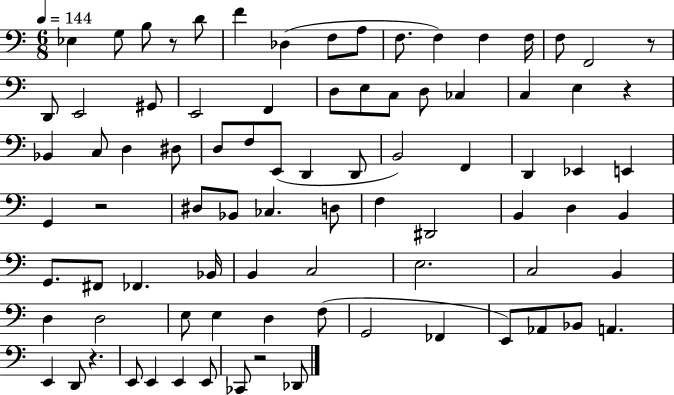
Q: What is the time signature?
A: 6/8